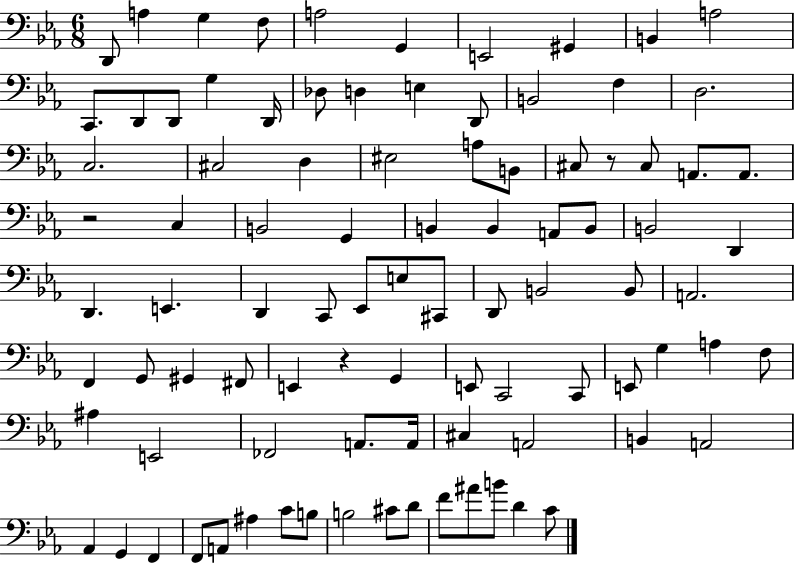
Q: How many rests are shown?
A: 3